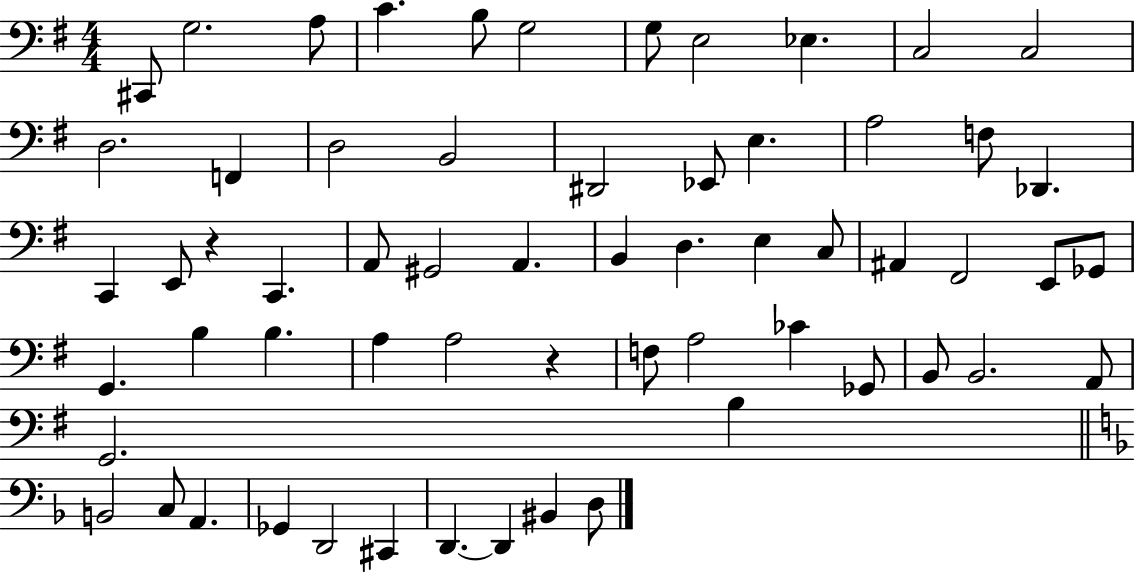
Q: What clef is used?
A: bass